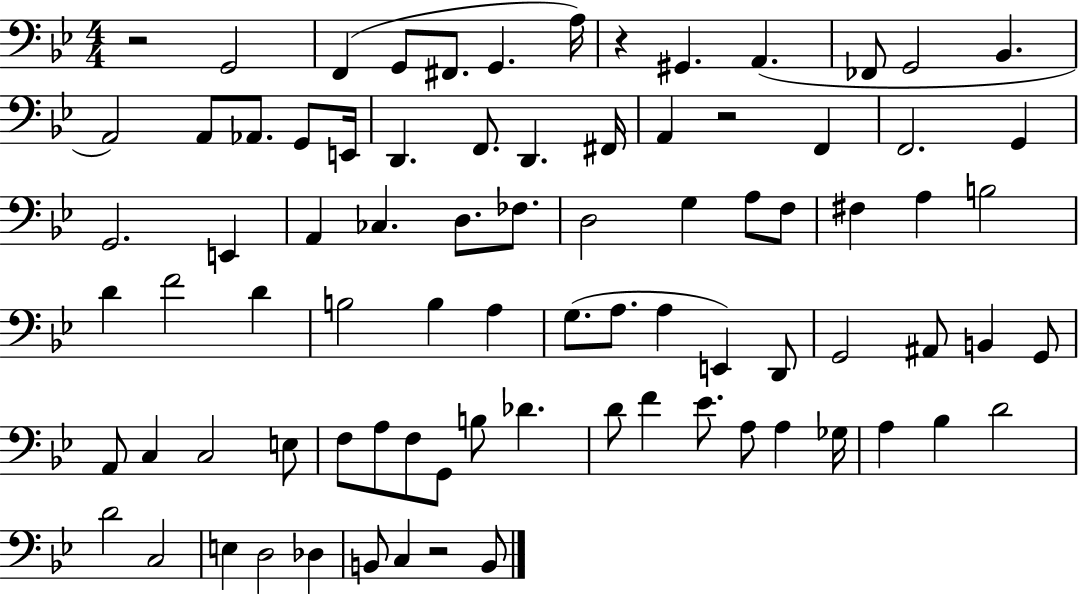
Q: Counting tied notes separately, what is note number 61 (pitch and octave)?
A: B3